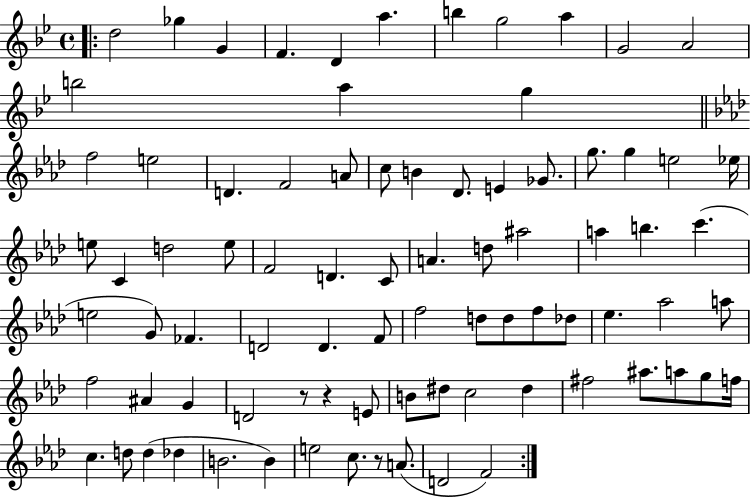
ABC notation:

X:1
T:
M:C
L:1/8
K:Bb
|: d4 _g2 =G2 | F3 D2 a3 | =b2 g4 a2 | G4 A4 |
=b4 a2 g2 ||
K:Ab
f4 =e4 | =D3 F4 =A | c =B2 D3/2 =E2 _G3/2 | g3/2 g2 =e4 _e/2 |
=e C2 =d4 =e | F4 =D3 C | =A3 =d ^a4 | =a2 =b3 (c'3 |
=e4 G) _F3 | =D4 =D3 F | f4 =d =d f _d | e3 a4 =a |
f4 ^A2 G2 | =D4 z z2 =E | =B ^d c4 ^d2 | ^f4 ^a3/2 =a g =f/2 |
c3 =d (=d2 _d2 | =B6 =B2) | =e4 c3/2 z (=A3/2 | =D4 F4) :|